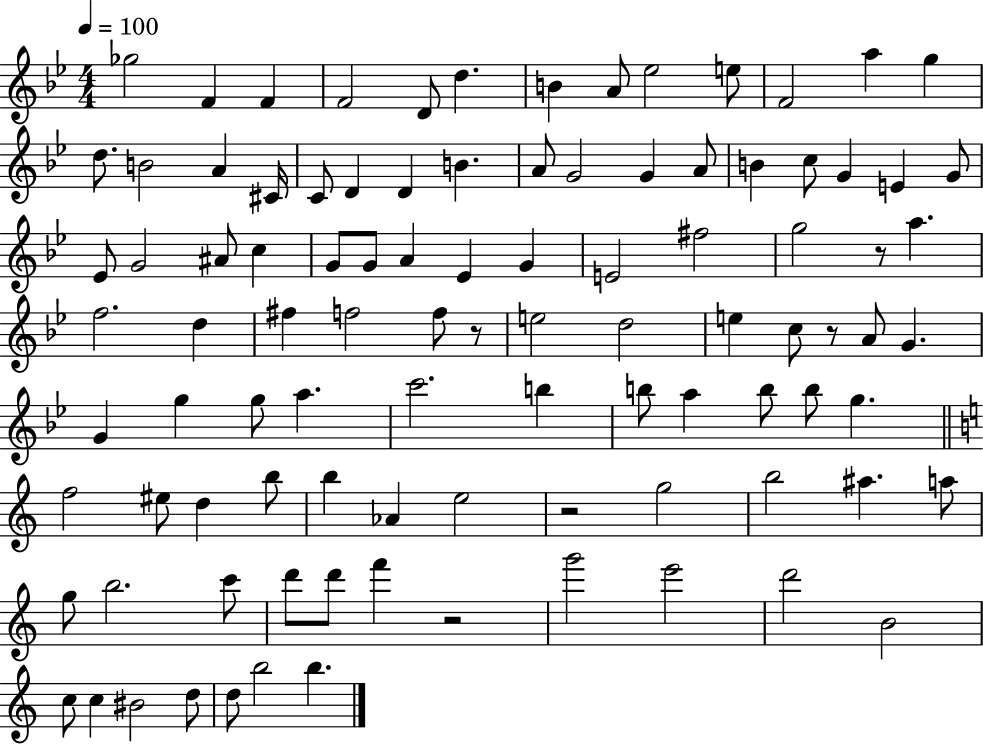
{
  \clef treble
  \numericTimeSignature
  \time 4/4
  \key bes \major
  \tempo 4 = 100
  ges''2 f'4 f'4 | f'2 d'8 d''4. | b'4 a'8 ees''2 e''8 | f'2 a''4 g''4 | \break d''8. b'2 a'4 cis'16 | c'8 d'4 d'4 b'4. | a'8 g'2 g'4 a'8 | b'4 c''8 g'4 e'4 g'8 | \break ees'8 g'2 ais'8 c''4 | g'8 g'8 a'4 ees'4 g'4 | e'2 fis''2 | g''2 r8 a''4. | \break f''2. d''4 | fis''4 f''2 f''8 r8 | e''2 d''2 | e''4 c''8 r8 a'8 g'4. | \break g'4 g''4 g''8 a''4. | c'''2. b''4 | b''8 a''4 b''8 b''8 g''4. | \bar "||" \break \key c \major f''2 eis''8 d''4 b''8 | b''4 aes'4 e''2 | r2 g''2 | b''2 ais''4. a''8 | \break g''8 b''2. c'''8 | d'''8 d'''8 f'''4 r2 | g'''2 e'''2 | d'''2 b'2 | \break c''8 c''4 bis'2 d''8 | d''8 b''2 b''4. | \bar "|."
}